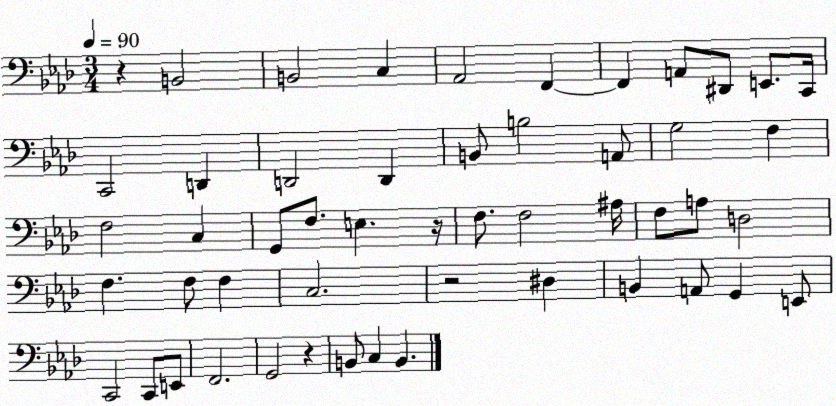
X:1
T:
M:3/4
L:1/8
Q:1/4=90
K:Ab clef=bass
z2 =B,,4 | =B,,4 C,2 | A,,4 F,,2- | F,,2 =A,, ^D,, =E,,3/2 C,,/2 |
C,,4 =D,,2 | =D,,4 =D,,2 | =B,, =B,4 =A,, | G,4 F,2 |
F,4 C,2 | G,, F,3/2 =E,3 z/2 | F,3/2 F,4 ^A,/2 | F, =A, =D,4 |
F,3 F, F,2 | C,6 | z4 ^D,2 | =B,,2 =A,, G,,2 =E,, |
C,,4 C,, =E,, | F,,6 | G,,4 z2 | =B,, C,2 =B,,3 |]